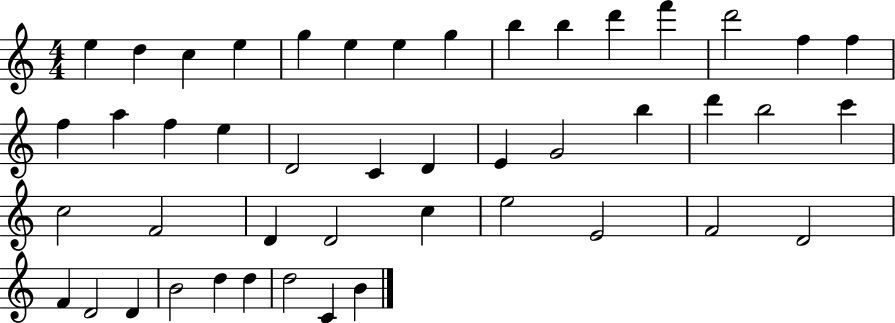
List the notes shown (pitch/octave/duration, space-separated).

E5/q D5/q C5/q E5/q G5/q E5/q E5/q G5/q B5/q B5/q D6/q F6/q D6/h F5/q F5/q F5/q A5/q F5/q E5/q D4/h C4/q D4/q E4/q G4/h B5/q D6/q B5/h C6/q C5/h F4/h D4/q D4/h C5/q E5/h E4/h F4/h D4/h F4/q D4/h D4/q B4/h D5/q D5/q D5/h C4/q B4/q